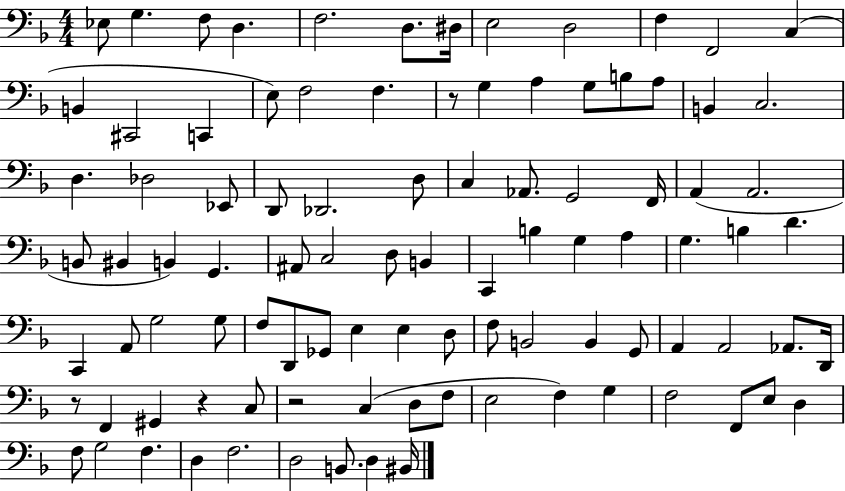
X:1
T:
M:4/4
L:1/8
K:F clef=bass
_E, G,3 F, D,3 | F,6 D,3/2 ^D,/2 | E,4 D,4 | F,2 F,,4 (C,2 |
=B,,2 ^C,,4 =C,,2 | E,) F,4 F,3 | z G,2 A,2 G, =B, A, | =B,,2 C,6 |
D,3 _D,4 _E,, | D,, _D,,6 =D, | C,2 _A,,3/2 G,,4 F,,/2 | (A,,2 A,,6 |
=B,, ^B,,2 =B,,2) G,,3 | ^A,, C,4 D, =B,,2 | C,,2 =B,2 G,2 A,2 | G,3 =B,2 D3 |
C,,2 A,, G,4 G, | F, D,, _G,, E,2 E,2 D, | F, =B,,4 =B,,2 G,, | A,,2 A,,4 _A,,3/2 D,,/2 |
z F,,2 ^G,,2 z2 C, | z4 (C,2 D, F, | E,4 F,2) G,2 | F,4 F,, E, D,2 |
F, G,4 F,3 | D,2 F,6 | D,4 =B,,3/2 D,2 ^B,,/2 |]